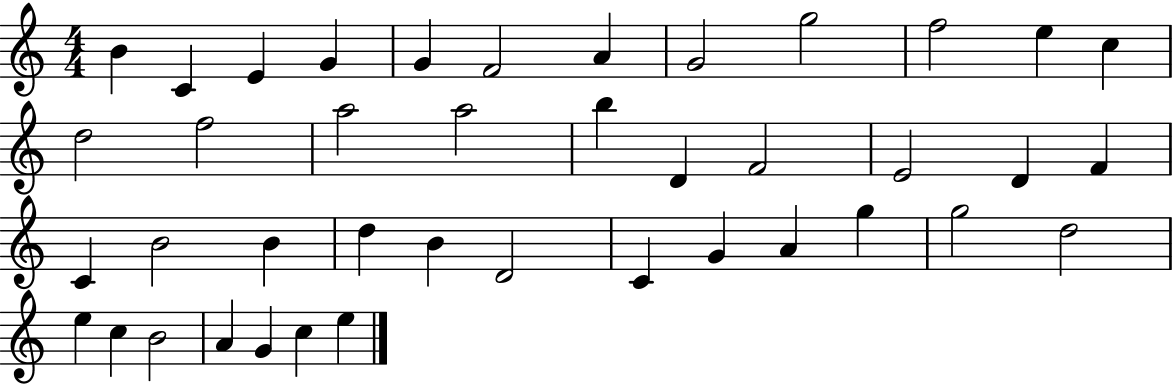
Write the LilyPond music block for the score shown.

{
  \clef treble
  \numericTimeSignature
  \time 4/4
  \key c \major
  b'4 c'4 e'4 g'4 | g'4 f'2 a'4 | g'2 g''2 | f''2 e''4 c''4 | \break d''2 f''2 | a''2 a''2 | b''4 d'4 f'2 | e'2 d'4 f'4 | \break c'4 b'2 b'4 | d''4 b'4 d'2 | c'4 g'4 a'4 g''4 | g''2 d''2 | \break e''4 c''4 b'2 | a'4 g'4 c''4 e''4 | \bar "|."
}